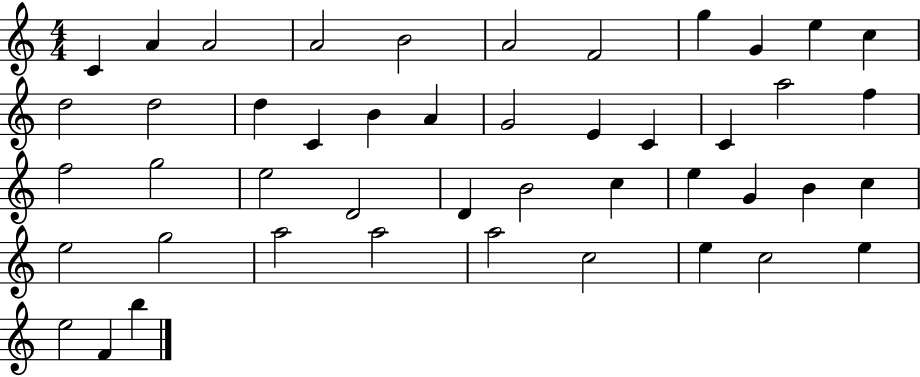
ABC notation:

X:1
T:
M:4/4
L:1/8
K:C
C2 A2 A4 | A4 B4 | A4 F4 | g2 G2 e2 c2 |
d4 d4 | d2 C2 B2 A2 | G4 E2 C2 | C2 a4 f2 |
f4 g4 | e4 D4 | D2 B4 c2 | e2 G2 B2 c2 |
e4 g4 | a4 a4 | a4 c4 | e2 c4 e2 |
e4 F2 b2 |]